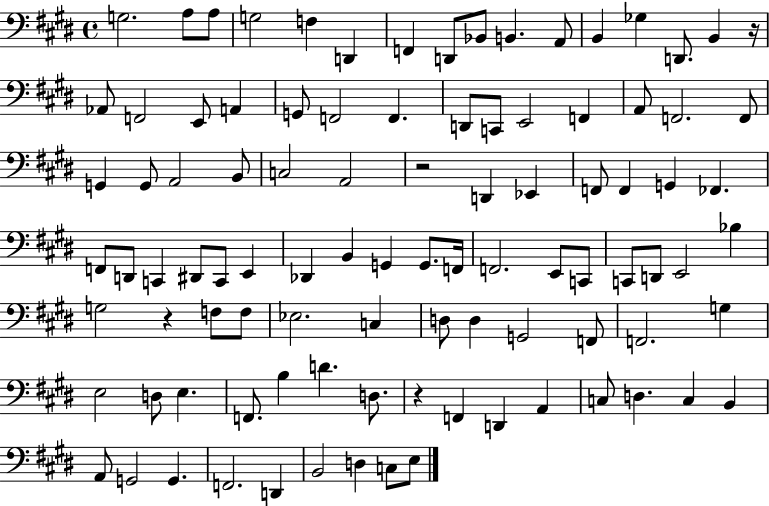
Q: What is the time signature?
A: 4/4